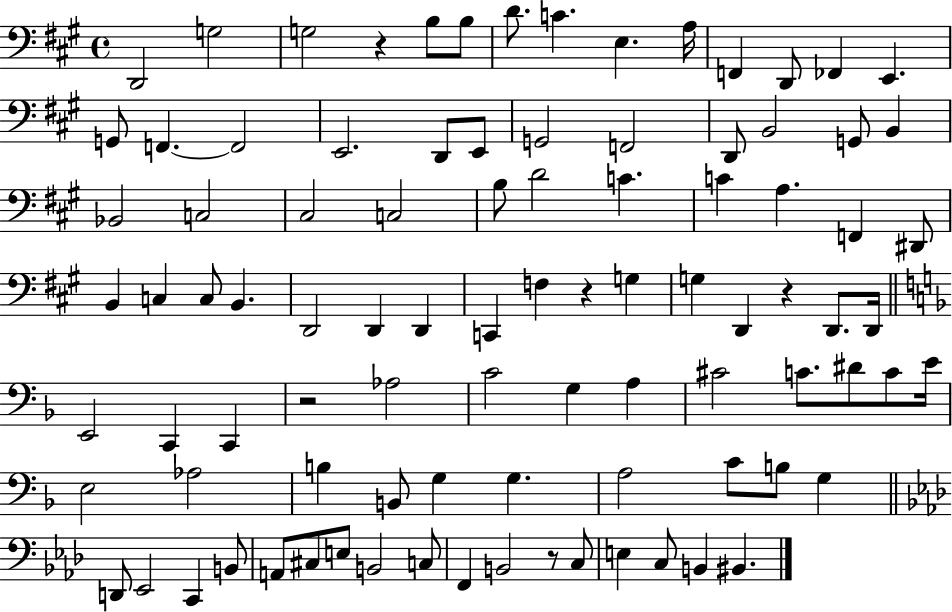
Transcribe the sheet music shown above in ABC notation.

X:1
T:
M:C
L:1/8
K:A clef=bass
D,,4 =G,4 | =G,4 z2 B, B, | D3/2 =C3 E,3 A,/2 | =F,,2 D,, _F,,2 E,,3 |
=G,, =F,,3- =F,,4 | E,,6 D,, E,, | =G,,4 =F,,4 | D,, B,,4 =G,, B,,2 |
_B,,4 =C,4 | C,4 =C,4 | B, D4 =C3 | =C2 A,3 =F,,2 ^D,, |
B,,2 =C,2 =C, B,,3 | D,,4 D,,2 D,,2 | =C,,2 =F,2 z2 =G,2 | =G,2 D,,2 z2 D,,3/2 D,,/2 ||
K:F clef=bass
E,,4 C,,2 C,,2 | z4 _A,4 | C4 G,2 A,2 | ^C4 =C3/2 ^D =C E/2 |
E,4 _A,4 | =B,2 =B,, G,2 G,3 | A,4 C =B, G,2 ||
K:Ab clef=bass
=D,, E,,4 C,,2 =B,, | =A,, ^C, =E, =B,,4 =C, | F,,2 =B,,4 z C, | =E,2 C, =B,,2 ^B,,3 |]